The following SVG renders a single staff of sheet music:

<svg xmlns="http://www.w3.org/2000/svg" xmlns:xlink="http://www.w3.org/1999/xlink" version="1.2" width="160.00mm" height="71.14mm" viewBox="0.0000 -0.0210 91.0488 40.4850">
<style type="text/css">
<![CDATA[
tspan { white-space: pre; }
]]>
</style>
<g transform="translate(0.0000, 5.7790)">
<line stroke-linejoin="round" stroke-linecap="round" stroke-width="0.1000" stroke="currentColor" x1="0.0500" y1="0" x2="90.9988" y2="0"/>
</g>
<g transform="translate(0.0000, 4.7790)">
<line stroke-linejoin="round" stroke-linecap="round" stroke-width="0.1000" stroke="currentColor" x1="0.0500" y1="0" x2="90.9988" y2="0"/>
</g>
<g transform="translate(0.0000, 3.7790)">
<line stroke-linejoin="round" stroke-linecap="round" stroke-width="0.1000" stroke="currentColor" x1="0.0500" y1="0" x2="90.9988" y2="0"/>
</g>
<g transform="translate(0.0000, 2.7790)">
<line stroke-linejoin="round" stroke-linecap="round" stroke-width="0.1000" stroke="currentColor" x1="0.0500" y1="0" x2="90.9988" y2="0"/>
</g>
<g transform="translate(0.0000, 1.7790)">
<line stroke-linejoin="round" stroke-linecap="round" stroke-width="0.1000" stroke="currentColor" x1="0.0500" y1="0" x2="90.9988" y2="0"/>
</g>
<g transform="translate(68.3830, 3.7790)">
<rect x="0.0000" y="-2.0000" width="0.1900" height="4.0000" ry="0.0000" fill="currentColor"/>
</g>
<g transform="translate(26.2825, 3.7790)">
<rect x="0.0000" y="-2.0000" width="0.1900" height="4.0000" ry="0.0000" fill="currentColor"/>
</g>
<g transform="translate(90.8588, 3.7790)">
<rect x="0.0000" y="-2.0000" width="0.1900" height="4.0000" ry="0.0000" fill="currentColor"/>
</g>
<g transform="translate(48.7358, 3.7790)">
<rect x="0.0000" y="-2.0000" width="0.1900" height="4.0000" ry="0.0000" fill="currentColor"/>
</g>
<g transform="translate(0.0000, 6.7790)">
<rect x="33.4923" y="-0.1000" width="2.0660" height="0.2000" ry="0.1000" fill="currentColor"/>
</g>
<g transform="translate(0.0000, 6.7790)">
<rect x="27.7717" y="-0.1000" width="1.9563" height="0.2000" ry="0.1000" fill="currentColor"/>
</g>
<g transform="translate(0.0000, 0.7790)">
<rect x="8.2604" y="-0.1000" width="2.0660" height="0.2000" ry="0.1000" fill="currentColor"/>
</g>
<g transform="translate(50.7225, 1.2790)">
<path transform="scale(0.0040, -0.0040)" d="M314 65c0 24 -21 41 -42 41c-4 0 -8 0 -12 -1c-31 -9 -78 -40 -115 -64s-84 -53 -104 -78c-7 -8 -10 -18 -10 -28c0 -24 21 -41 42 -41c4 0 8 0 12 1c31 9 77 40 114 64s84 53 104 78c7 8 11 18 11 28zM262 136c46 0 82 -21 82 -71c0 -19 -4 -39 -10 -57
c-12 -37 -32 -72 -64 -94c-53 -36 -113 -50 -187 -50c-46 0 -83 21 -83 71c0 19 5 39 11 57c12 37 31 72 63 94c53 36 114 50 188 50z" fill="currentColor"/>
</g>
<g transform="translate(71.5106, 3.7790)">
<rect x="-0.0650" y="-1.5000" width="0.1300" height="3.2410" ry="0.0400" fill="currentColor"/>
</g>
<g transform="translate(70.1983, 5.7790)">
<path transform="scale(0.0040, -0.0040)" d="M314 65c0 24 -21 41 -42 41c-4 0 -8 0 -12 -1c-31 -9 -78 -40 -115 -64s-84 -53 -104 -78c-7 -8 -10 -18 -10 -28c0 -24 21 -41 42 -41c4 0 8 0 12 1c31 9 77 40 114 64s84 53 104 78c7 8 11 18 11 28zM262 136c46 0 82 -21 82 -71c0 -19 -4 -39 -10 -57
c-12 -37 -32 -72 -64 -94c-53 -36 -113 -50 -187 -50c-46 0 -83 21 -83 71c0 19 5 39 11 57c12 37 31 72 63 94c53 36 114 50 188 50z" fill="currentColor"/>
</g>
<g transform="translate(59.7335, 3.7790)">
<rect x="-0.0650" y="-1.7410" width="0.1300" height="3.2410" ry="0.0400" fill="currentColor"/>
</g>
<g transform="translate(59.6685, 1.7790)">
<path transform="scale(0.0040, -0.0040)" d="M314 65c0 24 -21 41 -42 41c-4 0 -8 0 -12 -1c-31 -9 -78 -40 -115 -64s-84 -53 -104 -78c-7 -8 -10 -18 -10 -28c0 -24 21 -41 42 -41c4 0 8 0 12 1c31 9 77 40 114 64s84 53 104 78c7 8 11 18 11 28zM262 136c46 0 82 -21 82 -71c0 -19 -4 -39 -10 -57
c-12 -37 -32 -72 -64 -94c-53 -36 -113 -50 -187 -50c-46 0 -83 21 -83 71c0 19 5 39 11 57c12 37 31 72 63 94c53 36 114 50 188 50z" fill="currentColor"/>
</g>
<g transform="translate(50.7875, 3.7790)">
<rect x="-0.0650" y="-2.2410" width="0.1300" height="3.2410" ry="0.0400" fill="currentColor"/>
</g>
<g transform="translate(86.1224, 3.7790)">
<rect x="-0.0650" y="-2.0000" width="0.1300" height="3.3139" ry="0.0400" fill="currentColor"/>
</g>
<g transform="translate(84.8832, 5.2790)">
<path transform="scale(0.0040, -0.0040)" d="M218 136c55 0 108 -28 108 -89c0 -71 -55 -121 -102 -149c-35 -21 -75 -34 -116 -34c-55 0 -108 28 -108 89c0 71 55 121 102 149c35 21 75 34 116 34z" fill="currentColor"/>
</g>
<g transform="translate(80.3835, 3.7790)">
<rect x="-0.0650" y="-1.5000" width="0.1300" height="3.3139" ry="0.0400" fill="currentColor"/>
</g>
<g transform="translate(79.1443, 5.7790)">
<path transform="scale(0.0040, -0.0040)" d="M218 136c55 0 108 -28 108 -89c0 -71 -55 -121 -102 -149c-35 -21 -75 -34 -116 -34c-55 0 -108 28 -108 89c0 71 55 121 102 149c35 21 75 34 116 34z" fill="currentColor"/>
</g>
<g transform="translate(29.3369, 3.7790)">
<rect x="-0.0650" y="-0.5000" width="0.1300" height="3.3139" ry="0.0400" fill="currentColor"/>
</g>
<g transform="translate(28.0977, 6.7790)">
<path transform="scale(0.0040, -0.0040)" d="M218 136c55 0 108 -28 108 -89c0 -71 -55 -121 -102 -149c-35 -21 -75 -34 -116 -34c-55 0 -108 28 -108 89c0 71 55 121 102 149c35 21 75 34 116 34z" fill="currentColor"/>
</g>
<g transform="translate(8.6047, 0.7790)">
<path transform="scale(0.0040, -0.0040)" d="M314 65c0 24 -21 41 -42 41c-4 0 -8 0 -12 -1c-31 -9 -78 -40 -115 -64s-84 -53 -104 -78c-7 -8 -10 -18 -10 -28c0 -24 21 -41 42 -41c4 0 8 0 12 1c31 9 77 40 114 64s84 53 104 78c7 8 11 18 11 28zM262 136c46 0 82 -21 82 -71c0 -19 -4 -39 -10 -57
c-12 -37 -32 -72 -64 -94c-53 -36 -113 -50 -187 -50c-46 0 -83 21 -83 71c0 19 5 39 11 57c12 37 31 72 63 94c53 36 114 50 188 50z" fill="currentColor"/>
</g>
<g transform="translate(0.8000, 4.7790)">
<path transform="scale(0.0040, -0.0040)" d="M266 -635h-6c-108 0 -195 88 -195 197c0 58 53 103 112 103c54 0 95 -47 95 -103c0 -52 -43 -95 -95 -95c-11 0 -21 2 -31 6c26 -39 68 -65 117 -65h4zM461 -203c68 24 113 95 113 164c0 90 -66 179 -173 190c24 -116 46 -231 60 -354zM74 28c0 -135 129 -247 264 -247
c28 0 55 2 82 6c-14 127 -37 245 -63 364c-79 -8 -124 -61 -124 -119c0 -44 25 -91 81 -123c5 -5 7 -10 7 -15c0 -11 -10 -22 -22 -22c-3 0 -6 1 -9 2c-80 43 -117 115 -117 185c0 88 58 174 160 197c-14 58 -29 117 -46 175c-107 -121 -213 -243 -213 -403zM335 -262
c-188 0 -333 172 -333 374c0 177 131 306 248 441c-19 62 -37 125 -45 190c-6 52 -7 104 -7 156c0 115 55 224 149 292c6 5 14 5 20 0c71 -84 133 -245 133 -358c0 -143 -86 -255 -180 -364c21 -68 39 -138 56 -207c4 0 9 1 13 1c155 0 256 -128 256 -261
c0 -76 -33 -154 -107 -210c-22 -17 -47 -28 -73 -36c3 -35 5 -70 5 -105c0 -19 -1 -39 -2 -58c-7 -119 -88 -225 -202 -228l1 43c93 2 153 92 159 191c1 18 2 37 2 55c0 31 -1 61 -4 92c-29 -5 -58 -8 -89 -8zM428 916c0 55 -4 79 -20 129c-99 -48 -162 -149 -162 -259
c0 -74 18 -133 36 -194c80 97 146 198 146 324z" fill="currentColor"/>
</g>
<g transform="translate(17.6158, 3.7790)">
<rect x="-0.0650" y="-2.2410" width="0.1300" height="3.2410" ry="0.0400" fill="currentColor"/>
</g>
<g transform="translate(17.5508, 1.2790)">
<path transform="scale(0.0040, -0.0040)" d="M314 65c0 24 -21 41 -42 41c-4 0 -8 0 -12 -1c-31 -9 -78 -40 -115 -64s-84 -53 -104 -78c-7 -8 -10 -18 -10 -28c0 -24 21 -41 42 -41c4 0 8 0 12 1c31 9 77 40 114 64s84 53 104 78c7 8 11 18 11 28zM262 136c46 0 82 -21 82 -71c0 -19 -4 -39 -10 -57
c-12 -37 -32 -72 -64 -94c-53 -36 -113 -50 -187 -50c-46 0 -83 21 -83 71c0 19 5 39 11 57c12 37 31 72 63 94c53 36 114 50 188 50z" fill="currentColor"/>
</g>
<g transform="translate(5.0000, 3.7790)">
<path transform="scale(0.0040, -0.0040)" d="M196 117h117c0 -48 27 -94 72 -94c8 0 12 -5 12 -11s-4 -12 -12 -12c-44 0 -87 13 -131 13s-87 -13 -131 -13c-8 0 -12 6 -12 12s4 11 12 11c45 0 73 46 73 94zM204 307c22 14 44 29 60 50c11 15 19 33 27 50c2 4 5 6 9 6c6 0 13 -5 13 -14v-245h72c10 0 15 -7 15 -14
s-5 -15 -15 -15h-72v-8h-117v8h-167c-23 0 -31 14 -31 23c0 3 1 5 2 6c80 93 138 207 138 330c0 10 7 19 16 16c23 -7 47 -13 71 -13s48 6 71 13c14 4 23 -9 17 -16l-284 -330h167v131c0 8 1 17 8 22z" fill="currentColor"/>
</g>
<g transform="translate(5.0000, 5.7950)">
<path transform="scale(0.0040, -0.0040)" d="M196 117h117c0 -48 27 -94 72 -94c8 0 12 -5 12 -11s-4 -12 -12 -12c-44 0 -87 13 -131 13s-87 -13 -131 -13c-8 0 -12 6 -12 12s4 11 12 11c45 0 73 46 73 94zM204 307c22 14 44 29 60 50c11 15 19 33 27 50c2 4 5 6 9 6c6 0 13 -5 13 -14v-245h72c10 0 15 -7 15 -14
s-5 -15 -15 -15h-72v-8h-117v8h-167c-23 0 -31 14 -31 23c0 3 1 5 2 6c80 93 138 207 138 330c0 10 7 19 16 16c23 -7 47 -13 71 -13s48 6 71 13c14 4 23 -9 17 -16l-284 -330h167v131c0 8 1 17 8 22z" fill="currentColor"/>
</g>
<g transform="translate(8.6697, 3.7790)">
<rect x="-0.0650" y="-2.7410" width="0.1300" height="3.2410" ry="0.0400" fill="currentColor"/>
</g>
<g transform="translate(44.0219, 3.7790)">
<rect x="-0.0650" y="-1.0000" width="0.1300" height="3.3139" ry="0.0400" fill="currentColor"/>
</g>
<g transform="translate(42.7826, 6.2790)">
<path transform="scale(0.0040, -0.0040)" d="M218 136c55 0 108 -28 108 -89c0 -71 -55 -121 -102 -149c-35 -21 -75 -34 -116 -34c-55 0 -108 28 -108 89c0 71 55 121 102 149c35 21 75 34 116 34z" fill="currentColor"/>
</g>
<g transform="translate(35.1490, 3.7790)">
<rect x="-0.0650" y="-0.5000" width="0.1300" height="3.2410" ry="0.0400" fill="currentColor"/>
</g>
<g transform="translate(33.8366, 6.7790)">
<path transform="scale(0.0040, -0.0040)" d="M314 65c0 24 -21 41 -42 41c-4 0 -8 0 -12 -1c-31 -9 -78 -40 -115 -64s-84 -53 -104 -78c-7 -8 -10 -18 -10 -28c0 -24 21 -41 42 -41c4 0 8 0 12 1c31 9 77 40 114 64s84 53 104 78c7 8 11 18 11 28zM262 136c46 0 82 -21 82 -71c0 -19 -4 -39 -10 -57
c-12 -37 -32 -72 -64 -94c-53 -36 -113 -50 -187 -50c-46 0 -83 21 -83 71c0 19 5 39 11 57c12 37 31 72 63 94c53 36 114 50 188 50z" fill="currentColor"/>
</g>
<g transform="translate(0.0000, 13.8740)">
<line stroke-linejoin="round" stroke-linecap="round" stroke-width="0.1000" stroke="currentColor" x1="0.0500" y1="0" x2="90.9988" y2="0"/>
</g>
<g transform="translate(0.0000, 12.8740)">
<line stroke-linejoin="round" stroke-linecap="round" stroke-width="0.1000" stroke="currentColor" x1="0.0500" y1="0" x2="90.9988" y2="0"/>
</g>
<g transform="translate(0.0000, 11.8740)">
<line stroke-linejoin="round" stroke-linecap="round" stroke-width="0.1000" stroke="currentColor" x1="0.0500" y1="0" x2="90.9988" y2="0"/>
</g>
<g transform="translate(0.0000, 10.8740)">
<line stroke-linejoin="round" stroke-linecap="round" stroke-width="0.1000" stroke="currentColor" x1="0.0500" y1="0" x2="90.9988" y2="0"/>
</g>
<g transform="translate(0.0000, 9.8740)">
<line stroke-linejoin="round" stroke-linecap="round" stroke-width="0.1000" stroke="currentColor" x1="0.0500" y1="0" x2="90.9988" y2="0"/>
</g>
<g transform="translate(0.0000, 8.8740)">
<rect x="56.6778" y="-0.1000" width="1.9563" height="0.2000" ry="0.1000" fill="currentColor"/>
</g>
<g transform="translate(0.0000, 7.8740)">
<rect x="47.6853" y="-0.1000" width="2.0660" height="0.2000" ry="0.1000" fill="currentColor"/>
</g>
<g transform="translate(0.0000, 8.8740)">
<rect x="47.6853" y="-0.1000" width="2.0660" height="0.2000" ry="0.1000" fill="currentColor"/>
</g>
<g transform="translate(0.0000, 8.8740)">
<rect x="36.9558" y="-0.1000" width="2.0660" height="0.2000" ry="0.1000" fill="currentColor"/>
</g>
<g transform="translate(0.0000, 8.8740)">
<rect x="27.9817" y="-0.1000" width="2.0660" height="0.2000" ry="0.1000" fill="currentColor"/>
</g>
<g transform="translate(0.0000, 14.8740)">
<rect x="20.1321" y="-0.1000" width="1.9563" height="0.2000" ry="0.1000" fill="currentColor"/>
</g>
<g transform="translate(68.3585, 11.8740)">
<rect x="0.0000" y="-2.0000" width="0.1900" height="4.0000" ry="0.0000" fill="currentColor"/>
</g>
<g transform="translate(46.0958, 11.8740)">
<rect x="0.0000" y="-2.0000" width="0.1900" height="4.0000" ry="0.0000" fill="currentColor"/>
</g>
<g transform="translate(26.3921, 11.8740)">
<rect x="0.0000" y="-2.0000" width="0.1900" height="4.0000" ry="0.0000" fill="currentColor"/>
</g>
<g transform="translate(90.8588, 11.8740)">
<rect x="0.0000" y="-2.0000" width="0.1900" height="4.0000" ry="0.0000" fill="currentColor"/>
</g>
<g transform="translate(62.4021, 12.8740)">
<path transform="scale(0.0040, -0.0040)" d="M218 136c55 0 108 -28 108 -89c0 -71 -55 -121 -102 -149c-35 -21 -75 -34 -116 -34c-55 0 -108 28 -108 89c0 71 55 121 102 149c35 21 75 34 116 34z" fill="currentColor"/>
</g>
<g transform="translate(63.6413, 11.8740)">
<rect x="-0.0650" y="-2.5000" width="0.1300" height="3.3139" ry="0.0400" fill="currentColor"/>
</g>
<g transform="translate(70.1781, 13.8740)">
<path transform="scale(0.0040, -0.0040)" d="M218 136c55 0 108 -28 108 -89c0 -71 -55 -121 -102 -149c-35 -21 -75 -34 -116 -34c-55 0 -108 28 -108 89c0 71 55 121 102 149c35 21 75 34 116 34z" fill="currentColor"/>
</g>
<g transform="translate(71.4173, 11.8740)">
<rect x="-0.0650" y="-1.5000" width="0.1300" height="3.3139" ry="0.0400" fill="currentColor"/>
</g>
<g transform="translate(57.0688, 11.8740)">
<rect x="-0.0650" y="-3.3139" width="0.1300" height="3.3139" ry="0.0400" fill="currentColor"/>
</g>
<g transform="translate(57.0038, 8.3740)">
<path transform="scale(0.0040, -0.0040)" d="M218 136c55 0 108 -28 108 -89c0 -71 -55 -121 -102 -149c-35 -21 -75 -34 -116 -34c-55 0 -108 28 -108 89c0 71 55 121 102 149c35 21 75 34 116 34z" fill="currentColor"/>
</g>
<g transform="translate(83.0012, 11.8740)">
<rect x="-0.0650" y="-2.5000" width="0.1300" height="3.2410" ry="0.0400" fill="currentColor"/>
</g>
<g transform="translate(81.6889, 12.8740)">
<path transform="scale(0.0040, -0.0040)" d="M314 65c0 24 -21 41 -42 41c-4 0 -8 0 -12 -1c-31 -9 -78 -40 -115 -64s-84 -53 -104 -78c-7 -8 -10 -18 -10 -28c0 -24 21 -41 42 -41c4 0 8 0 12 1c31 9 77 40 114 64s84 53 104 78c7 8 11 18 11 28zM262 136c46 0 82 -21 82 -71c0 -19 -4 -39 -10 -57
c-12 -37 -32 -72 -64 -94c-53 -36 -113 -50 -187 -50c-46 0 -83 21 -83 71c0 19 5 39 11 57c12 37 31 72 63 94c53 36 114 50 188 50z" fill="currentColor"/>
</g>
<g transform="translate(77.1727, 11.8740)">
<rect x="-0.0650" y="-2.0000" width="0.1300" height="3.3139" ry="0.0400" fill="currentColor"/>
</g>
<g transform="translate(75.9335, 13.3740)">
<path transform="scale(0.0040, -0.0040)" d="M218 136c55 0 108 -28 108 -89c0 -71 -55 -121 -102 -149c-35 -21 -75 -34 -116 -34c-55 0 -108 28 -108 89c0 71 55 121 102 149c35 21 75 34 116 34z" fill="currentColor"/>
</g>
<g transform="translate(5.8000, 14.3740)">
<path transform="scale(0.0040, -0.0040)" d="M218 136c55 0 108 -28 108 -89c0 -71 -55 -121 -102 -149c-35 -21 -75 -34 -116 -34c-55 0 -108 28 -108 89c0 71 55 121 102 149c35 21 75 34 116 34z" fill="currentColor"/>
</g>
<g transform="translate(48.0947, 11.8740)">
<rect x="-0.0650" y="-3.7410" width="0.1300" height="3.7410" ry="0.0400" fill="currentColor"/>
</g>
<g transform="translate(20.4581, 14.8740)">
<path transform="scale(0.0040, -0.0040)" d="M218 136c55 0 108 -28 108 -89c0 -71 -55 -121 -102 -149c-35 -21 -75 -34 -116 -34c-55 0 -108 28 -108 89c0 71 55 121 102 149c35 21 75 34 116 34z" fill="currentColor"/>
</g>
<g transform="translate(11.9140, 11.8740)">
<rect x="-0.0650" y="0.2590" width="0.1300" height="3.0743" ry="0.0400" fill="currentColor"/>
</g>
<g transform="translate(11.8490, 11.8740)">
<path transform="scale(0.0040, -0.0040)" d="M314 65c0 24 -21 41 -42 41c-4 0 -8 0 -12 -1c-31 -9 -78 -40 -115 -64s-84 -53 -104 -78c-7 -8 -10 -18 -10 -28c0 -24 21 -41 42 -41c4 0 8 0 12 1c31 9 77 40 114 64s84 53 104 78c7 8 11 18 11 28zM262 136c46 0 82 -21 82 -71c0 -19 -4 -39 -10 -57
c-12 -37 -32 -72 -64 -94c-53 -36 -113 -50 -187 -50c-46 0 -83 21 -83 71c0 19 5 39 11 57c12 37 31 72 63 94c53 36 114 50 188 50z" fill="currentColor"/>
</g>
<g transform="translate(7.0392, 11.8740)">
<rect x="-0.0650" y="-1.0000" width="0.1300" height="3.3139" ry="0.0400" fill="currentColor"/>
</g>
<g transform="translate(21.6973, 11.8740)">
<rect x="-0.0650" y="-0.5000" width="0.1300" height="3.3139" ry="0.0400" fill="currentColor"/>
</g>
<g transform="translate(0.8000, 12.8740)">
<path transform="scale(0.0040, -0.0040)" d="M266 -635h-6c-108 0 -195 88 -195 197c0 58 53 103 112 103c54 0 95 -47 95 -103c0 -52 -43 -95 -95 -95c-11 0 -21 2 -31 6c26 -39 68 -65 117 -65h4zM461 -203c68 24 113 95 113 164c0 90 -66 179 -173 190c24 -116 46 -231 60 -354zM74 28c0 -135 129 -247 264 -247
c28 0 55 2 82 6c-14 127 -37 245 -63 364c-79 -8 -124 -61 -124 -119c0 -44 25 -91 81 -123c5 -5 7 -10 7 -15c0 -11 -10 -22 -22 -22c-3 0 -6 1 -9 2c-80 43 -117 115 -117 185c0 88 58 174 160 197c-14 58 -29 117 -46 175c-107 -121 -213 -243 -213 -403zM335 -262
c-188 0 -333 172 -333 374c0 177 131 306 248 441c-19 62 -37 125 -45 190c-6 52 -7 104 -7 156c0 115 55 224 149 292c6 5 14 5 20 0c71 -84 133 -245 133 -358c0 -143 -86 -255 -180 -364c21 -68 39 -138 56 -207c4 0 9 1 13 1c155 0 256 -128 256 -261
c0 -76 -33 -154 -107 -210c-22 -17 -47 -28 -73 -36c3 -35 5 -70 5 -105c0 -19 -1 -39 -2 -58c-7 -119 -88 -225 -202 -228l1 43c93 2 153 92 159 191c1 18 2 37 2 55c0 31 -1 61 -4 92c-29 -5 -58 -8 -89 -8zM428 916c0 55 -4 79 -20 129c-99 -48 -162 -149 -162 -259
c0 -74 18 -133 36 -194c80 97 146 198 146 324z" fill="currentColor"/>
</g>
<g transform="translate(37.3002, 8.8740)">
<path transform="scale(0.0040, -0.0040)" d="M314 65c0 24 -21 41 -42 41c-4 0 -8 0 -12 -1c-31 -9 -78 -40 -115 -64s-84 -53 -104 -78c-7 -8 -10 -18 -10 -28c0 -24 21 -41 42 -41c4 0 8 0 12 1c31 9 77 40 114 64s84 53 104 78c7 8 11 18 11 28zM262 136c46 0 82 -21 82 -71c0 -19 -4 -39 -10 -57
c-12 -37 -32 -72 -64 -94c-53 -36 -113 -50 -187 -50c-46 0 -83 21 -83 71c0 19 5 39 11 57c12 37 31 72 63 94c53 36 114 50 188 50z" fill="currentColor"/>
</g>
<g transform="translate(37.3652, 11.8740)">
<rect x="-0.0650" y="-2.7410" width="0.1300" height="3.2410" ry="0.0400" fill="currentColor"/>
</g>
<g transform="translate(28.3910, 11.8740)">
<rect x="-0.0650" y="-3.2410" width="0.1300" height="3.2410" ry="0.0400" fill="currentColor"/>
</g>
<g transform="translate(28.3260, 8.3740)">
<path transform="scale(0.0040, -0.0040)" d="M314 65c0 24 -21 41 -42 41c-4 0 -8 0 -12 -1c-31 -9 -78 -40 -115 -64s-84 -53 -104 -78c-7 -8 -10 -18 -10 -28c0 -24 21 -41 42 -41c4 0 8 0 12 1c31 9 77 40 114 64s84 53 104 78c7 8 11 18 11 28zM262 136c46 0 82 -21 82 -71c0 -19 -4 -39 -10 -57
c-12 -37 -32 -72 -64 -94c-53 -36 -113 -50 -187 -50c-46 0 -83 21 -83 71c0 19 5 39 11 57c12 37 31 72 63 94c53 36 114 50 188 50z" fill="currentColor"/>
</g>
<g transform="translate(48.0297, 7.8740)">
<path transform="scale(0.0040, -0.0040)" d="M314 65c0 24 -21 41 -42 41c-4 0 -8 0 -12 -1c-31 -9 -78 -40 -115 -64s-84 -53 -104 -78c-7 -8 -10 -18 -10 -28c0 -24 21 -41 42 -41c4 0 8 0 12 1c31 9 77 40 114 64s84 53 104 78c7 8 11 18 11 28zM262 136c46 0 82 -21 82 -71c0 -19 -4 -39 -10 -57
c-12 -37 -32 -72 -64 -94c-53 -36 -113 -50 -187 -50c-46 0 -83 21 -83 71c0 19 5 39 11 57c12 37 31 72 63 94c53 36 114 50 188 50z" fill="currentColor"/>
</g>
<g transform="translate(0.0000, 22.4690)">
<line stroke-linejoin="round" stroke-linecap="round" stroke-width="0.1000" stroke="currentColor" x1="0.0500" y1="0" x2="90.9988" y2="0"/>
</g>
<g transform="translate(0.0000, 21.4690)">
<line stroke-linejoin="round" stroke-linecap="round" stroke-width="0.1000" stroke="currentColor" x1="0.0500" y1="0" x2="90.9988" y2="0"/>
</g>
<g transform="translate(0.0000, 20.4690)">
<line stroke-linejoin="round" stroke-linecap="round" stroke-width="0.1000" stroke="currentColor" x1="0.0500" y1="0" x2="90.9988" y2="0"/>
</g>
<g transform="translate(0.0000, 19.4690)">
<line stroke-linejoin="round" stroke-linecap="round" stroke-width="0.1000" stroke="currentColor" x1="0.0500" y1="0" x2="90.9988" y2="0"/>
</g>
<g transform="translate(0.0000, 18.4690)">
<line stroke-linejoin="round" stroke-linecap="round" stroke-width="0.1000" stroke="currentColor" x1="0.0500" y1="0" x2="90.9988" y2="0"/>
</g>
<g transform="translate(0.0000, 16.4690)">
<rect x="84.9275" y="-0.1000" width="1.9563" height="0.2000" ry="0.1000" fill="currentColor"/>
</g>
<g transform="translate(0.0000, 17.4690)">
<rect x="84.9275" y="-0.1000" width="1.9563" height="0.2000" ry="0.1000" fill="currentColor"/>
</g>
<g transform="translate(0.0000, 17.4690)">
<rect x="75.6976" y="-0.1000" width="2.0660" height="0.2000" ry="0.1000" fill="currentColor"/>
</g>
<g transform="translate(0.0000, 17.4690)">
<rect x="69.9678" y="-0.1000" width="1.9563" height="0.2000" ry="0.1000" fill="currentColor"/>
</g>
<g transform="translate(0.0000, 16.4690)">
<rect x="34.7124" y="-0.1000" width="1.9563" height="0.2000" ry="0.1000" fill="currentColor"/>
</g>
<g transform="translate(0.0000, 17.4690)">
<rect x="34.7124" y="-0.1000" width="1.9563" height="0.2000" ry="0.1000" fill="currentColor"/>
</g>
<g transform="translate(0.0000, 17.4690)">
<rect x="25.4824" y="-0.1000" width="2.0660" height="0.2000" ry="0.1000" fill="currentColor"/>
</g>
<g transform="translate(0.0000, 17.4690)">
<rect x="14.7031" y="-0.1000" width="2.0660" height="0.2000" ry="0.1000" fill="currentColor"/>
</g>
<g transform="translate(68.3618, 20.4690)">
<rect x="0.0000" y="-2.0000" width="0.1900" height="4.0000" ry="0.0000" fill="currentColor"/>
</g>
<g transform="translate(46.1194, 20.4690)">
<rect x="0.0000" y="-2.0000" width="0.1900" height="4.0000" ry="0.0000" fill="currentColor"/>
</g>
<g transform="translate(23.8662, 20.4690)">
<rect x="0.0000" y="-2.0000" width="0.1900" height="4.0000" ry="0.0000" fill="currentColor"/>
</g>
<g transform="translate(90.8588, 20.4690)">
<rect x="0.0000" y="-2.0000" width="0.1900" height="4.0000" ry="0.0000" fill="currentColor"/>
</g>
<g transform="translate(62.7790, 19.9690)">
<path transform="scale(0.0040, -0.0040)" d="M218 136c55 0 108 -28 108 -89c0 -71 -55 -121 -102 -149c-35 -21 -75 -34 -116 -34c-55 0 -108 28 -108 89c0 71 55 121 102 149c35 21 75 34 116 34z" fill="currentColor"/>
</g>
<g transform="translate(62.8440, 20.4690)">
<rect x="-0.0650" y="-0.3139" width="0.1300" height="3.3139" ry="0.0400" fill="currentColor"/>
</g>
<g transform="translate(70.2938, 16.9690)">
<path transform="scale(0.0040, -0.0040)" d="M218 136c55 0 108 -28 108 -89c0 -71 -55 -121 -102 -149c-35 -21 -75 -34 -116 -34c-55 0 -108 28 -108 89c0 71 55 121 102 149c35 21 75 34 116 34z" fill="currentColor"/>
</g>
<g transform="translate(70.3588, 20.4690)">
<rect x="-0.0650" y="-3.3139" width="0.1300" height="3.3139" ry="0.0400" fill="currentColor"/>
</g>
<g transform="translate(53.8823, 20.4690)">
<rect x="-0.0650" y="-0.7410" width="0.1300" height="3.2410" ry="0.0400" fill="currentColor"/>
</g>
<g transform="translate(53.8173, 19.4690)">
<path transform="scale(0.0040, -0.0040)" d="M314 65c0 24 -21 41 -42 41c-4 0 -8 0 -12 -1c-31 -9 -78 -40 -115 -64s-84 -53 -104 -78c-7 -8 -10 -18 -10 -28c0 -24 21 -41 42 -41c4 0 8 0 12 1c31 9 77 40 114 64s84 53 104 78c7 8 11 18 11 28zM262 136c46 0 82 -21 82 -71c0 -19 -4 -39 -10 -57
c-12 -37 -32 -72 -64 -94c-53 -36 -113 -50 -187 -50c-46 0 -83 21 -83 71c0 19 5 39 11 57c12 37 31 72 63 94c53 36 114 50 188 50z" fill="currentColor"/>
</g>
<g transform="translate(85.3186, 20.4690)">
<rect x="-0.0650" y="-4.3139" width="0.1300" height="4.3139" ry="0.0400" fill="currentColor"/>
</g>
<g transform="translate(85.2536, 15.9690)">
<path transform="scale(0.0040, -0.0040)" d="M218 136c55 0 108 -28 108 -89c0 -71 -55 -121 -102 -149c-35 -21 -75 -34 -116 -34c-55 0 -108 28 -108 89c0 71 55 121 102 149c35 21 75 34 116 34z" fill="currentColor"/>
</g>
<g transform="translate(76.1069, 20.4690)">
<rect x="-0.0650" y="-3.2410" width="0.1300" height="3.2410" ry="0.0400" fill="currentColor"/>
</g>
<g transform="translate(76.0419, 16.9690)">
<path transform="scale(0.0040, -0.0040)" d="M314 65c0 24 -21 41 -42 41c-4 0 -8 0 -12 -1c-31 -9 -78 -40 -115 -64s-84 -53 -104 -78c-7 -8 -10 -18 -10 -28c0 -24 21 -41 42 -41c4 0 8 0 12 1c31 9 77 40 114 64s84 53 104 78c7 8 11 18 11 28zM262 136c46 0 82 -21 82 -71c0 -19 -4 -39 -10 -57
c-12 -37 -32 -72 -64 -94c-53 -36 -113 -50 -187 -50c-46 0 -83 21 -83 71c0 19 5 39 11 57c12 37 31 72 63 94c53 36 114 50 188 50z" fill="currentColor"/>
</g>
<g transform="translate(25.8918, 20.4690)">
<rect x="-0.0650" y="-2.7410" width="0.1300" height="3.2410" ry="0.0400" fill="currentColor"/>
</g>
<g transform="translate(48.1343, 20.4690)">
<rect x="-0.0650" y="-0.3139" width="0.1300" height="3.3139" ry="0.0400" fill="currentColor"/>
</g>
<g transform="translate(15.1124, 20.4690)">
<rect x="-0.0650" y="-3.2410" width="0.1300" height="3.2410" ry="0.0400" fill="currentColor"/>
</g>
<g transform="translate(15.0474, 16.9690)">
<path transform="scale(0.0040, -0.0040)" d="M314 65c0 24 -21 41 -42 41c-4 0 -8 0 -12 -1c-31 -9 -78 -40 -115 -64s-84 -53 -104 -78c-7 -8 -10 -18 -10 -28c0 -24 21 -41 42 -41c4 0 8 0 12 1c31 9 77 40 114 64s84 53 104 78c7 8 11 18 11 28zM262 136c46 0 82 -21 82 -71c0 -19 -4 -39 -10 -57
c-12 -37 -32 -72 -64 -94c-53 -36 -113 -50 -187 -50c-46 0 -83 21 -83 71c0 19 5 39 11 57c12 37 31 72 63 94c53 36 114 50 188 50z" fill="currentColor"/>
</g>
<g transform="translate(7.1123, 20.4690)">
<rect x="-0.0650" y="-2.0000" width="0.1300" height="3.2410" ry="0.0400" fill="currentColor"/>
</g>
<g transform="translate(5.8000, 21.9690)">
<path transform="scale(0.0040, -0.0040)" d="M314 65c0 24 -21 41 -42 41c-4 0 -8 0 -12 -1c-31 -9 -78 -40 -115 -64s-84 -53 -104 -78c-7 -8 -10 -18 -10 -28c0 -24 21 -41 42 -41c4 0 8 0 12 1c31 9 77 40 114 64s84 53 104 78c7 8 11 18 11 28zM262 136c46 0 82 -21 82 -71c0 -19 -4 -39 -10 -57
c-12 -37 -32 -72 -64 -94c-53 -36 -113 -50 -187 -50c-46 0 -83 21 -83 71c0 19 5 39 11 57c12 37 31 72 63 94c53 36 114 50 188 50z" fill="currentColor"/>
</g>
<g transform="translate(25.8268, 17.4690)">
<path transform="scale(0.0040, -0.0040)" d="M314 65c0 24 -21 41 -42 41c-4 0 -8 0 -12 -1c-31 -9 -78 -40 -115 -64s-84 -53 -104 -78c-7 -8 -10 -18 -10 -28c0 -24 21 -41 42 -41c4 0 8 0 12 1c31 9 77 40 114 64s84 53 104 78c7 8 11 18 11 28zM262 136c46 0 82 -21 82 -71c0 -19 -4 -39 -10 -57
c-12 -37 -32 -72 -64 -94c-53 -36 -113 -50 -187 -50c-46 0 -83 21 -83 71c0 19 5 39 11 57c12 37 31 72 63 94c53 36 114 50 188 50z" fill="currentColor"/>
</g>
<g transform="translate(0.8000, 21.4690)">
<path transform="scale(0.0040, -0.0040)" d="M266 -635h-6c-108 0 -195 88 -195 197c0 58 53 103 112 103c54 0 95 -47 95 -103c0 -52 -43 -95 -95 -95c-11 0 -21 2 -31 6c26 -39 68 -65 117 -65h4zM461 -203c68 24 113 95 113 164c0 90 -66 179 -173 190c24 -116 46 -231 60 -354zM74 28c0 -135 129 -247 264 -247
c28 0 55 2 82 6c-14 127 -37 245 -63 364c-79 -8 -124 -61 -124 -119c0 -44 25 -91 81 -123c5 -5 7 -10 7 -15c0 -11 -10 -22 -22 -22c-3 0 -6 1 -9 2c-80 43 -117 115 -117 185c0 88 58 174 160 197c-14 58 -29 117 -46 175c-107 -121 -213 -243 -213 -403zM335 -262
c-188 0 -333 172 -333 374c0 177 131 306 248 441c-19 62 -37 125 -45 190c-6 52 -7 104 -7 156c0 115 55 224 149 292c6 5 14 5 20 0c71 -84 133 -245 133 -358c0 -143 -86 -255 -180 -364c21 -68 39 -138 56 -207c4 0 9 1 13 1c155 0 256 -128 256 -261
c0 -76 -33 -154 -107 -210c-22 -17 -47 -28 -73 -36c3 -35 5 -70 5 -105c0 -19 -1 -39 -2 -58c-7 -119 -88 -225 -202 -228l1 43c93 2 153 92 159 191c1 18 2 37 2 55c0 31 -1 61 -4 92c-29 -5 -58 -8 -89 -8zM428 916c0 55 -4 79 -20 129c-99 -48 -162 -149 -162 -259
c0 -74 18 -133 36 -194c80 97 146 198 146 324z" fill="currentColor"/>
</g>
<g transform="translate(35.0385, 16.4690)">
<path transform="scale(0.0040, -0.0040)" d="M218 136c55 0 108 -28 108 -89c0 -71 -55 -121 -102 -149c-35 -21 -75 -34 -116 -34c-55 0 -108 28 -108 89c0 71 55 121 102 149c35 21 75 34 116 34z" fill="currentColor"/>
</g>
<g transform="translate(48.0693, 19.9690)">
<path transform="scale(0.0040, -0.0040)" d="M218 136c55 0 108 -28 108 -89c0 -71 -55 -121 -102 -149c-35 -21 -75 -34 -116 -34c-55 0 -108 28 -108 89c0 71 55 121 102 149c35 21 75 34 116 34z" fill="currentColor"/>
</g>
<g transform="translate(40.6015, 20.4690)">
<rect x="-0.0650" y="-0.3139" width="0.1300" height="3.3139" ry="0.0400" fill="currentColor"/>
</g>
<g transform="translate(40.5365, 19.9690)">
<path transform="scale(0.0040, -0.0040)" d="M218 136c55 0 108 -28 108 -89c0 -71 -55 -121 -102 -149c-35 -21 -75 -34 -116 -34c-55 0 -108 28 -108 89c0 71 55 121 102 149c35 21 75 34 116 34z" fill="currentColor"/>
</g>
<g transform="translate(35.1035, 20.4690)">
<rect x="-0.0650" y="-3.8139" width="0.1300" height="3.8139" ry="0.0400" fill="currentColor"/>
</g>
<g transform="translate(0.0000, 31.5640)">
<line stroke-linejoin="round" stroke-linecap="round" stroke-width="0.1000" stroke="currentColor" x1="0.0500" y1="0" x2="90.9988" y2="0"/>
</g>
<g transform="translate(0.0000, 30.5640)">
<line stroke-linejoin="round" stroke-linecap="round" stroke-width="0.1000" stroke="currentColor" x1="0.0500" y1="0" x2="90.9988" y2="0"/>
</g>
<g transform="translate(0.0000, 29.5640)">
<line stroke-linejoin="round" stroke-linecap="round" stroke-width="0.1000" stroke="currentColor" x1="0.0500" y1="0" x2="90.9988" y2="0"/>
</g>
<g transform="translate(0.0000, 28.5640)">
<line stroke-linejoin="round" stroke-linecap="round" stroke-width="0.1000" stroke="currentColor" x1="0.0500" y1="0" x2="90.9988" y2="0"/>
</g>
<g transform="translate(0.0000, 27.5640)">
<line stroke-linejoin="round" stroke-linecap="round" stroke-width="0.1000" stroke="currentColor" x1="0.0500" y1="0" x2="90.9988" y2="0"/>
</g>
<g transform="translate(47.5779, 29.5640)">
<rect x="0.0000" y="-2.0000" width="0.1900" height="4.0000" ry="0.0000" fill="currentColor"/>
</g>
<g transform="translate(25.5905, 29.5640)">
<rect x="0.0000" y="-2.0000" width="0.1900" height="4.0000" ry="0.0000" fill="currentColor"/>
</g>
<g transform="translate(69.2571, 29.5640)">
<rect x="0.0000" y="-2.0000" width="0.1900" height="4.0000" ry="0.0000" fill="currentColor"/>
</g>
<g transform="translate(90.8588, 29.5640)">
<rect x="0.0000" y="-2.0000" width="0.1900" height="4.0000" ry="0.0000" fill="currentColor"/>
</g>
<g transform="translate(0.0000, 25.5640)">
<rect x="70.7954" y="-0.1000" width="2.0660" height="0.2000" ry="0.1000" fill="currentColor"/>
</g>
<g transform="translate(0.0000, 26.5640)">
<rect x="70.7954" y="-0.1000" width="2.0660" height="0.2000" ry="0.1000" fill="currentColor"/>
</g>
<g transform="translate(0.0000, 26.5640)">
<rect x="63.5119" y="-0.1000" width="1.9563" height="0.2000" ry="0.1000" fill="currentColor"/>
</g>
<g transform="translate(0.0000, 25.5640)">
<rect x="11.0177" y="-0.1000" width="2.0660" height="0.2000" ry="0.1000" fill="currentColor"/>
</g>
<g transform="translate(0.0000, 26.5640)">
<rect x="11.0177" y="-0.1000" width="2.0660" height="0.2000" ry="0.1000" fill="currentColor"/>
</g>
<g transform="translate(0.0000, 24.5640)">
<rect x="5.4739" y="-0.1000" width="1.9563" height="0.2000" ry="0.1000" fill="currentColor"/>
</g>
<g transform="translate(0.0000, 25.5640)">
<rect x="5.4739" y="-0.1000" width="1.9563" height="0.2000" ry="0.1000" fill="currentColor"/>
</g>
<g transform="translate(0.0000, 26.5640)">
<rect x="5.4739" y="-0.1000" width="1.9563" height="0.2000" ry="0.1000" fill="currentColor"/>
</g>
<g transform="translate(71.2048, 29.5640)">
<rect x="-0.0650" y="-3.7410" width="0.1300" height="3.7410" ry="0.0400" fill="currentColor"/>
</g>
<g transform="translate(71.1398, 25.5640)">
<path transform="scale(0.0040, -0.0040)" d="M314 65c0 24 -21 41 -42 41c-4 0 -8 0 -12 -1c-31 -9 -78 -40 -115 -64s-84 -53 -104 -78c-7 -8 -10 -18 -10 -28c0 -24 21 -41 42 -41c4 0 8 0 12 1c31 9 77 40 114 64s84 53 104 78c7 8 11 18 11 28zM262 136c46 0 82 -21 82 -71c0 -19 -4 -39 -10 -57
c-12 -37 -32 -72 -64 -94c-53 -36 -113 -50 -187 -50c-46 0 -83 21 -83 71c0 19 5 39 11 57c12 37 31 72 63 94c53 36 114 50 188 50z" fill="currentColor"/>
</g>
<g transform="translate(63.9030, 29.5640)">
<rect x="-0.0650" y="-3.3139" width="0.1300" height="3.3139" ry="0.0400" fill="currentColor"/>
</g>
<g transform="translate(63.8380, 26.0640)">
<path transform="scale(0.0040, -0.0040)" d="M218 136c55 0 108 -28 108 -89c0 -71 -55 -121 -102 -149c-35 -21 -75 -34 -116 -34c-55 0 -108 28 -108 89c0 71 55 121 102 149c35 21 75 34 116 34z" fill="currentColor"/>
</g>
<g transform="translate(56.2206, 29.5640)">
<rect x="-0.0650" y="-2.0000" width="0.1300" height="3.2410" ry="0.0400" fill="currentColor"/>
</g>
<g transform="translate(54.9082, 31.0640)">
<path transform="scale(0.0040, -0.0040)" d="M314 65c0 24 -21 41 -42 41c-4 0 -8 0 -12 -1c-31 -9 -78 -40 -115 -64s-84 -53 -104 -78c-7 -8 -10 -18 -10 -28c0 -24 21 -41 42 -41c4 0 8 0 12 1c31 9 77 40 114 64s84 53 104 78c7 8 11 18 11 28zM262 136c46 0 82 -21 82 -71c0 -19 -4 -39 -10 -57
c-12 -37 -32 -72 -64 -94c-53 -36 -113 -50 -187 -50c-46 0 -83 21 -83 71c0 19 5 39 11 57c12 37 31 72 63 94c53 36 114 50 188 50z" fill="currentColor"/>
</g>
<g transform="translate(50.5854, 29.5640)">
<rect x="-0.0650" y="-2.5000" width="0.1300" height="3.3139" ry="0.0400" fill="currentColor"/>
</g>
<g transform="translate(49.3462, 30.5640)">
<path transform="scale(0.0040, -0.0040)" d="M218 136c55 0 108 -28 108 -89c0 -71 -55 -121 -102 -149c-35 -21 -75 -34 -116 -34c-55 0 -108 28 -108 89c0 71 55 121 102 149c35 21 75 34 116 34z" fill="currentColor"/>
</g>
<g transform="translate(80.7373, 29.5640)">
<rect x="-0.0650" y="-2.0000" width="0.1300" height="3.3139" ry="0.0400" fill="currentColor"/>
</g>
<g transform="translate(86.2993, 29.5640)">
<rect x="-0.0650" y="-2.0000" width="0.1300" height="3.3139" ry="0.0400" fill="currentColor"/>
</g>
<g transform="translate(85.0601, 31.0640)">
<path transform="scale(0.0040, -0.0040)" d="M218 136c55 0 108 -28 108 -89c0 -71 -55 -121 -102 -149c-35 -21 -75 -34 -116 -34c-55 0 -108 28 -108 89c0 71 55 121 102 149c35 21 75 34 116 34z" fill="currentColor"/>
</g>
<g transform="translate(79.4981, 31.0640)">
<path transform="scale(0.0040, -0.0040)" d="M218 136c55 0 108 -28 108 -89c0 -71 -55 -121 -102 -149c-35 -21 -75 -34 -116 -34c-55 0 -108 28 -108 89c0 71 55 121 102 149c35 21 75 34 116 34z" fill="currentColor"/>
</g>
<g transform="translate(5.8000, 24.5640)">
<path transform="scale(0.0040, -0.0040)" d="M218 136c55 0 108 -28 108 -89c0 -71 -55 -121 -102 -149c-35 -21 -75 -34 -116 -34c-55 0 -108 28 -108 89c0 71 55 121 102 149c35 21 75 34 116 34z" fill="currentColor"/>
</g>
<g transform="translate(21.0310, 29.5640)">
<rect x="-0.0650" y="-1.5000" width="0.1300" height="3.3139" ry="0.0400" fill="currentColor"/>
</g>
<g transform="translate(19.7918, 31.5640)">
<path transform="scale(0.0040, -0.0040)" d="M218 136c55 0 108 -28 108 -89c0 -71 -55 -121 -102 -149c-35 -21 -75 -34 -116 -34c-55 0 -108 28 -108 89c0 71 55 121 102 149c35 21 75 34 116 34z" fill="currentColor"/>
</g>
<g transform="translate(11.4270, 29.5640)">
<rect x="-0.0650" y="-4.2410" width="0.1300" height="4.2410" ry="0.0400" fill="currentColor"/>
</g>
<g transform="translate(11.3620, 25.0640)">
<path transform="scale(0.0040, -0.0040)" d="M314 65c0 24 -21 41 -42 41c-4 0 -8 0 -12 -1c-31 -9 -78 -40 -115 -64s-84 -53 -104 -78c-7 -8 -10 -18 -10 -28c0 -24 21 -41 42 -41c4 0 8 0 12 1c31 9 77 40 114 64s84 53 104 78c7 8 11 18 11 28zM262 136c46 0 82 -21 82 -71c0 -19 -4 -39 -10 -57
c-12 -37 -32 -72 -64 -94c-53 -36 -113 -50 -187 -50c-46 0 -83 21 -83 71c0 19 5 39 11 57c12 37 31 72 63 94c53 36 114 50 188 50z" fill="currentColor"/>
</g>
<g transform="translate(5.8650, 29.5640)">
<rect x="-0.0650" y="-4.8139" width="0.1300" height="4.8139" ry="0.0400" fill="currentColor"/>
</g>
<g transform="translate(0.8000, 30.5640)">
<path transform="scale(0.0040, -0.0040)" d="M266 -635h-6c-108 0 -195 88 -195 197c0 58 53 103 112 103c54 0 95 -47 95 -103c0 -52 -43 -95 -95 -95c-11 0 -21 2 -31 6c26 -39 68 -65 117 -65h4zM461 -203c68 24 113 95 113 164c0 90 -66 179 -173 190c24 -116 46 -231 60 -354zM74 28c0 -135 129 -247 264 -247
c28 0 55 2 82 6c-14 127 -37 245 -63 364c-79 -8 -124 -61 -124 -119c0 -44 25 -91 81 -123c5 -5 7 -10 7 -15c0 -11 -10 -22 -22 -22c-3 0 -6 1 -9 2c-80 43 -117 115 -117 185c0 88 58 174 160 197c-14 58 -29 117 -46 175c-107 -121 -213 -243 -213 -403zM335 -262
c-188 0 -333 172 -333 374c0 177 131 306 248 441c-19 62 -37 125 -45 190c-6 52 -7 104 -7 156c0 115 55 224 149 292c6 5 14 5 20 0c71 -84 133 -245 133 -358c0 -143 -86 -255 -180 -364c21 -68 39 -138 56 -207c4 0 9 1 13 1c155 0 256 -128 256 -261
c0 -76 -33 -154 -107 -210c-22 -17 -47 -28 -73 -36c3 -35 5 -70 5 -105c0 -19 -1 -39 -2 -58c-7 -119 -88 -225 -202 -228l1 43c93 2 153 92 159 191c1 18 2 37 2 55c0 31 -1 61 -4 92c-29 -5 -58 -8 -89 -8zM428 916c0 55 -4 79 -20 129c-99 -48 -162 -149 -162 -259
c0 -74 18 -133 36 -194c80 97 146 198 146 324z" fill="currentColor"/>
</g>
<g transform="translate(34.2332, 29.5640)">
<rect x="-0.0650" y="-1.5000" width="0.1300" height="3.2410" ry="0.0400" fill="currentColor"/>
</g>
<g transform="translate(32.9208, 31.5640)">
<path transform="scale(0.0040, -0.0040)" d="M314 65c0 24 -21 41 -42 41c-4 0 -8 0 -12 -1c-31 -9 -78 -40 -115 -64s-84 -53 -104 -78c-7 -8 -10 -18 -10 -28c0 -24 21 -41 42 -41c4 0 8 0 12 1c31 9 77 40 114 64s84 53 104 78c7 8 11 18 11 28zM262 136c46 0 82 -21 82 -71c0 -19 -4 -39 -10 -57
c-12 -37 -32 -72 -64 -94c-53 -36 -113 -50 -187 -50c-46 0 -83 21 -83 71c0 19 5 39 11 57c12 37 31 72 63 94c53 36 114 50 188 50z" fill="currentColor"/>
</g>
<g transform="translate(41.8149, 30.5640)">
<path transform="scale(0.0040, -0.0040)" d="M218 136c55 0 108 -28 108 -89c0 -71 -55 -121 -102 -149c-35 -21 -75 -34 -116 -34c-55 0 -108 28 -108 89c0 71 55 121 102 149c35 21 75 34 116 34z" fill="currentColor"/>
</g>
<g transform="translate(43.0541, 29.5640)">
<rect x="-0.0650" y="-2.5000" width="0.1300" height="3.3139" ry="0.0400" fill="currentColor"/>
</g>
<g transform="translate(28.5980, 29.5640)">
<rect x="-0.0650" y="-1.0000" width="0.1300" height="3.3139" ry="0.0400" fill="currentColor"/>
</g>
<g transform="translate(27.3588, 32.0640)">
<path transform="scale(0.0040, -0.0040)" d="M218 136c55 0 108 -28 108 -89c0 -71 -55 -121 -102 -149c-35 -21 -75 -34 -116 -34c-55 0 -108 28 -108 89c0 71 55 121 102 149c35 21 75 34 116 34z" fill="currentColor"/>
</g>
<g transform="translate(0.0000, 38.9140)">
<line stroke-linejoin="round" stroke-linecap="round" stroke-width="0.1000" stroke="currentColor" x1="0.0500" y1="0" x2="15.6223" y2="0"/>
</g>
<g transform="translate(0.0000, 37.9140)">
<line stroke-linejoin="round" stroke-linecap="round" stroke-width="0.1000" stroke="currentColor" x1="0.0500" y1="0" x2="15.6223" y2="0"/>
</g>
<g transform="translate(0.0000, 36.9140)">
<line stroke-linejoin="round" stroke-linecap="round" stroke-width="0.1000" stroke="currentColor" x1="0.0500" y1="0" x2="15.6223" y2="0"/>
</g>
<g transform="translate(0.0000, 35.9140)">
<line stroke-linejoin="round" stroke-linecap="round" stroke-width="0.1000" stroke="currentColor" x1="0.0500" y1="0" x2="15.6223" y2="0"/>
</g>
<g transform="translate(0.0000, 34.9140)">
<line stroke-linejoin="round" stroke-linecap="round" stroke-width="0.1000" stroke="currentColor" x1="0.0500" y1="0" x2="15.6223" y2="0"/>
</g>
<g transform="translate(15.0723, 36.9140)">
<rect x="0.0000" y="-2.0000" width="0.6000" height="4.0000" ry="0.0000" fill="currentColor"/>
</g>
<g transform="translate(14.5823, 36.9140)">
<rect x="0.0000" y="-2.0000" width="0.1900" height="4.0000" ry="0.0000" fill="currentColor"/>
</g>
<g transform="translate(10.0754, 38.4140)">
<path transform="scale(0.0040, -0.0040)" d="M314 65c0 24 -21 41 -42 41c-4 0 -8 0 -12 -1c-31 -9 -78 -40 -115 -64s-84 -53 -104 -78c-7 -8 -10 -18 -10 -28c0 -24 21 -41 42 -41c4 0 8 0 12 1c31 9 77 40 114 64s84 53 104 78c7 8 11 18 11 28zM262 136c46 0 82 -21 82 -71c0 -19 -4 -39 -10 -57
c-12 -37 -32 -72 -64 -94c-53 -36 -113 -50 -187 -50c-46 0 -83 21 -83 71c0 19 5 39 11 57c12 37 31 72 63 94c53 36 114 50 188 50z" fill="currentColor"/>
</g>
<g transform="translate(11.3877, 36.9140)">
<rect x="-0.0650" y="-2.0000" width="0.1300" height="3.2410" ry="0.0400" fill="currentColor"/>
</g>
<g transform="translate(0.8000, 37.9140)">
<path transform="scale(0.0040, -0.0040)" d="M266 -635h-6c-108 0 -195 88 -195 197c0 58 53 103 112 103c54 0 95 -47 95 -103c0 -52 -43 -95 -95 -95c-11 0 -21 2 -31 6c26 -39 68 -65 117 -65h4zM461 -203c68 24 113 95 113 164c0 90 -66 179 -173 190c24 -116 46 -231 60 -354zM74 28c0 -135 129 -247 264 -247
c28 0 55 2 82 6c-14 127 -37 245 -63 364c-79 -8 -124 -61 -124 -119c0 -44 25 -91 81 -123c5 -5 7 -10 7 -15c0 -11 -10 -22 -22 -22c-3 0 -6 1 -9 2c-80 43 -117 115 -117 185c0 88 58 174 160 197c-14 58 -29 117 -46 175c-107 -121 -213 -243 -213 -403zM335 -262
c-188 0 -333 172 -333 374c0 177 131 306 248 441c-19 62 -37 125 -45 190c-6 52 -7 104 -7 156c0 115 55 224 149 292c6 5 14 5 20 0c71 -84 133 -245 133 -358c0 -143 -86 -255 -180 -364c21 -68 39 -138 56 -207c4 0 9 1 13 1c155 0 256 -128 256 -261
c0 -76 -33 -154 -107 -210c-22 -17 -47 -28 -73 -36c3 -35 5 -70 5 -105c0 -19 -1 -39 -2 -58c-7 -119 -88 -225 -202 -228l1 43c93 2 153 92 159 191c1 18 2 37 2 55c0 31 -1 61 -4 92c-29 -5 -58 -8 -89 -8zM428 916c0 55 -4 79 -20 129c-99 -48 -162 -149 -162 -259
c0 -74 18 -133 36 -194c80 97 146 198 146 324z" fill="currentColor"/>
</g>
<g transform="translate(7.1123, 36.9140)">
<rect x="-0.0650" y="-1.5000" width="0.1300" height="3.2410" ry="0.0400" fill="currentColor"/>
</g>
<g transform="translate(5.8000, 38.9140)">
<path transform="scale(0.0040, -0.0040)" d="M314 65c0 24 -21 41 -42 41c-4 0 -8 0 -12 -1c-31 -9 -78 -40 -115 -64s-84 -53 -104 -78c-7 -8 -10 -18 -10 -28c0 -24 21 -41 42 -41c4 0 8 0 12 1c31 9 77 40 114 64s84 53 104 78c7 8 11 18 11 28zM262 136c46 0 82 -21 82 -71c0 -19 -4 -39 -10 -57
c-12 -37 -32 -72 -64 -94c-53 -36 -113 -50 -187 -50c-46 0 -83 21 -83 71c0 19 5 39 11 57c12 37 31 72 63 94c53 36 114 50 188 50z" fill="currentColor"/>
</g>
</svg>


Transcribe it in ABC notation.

X:1
T:
M:4/4
L:1/8
K:C
a4 g4 | C2 C4 D2 | g4 f4 | E4 E2 F2 |
D2 B4 C2 | b4 a4 | c'4 b2 G2 | E2 F2 G4 |
F4 b4 | a4 c'2 c2 | c2 d4 c2 | b2 b4 d'2 |
e'2 d'4 E2 | D2 E4 G2 | G2 F4 b2 | c'4 F2 F2 |
E4 F4 |]